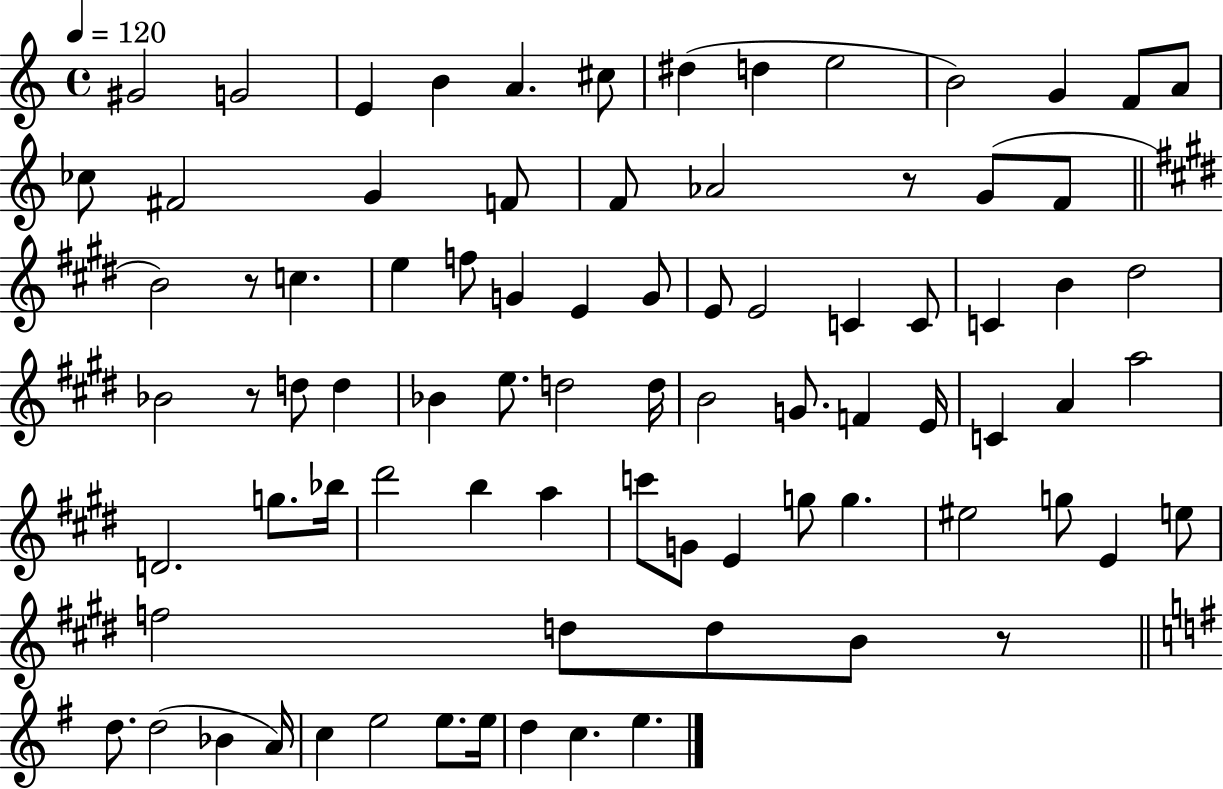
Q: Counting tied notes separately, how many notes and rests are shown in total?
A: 83